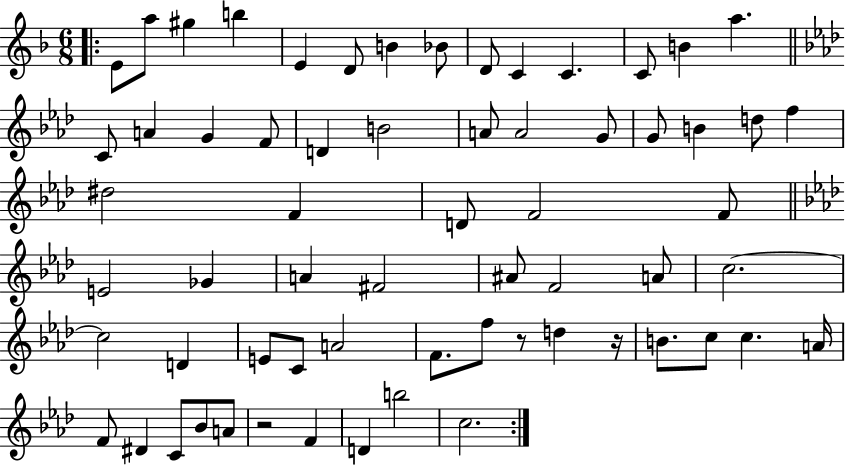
{
  \clef treble
  \numericTimeSignature
  \time 6/8
  \key f \major
  \repeat volta 2 { \bar ".|:" e'8 a''8 gis''4 b''4 | e'4 d'8 b'4 bes'8 | d'8 c'4 c'4. | c'8 b'4 a''4. | \break \bar "||" \break \key aes \major c'8 a'4 g'4 f'8 | d'4 b'2 | a'8 a'2 g'8 | g'8 b'4 d''8 f''4 | \break dis''2 f'4 | d'8 f'2 f'8 | \bar "||" \break \key f \minor e'2 ges'4 | a'4 fis'2 | ais'8 f'2 a'8 | c''2.~ | \break c''2 d'4 | e'8 c'8 a'2 | f'8. f''8 r8 d''4 r16 | b'8. c''8 c''4. a'16 | \break f'8 dis'4 c'8 bes'8 a'8 | r2 f'4 | d'4 b''2 | c''2. | \break }
}